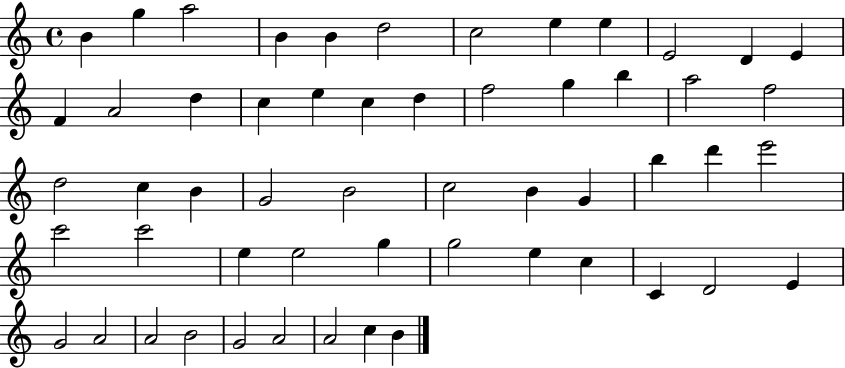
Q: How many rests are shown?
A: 0